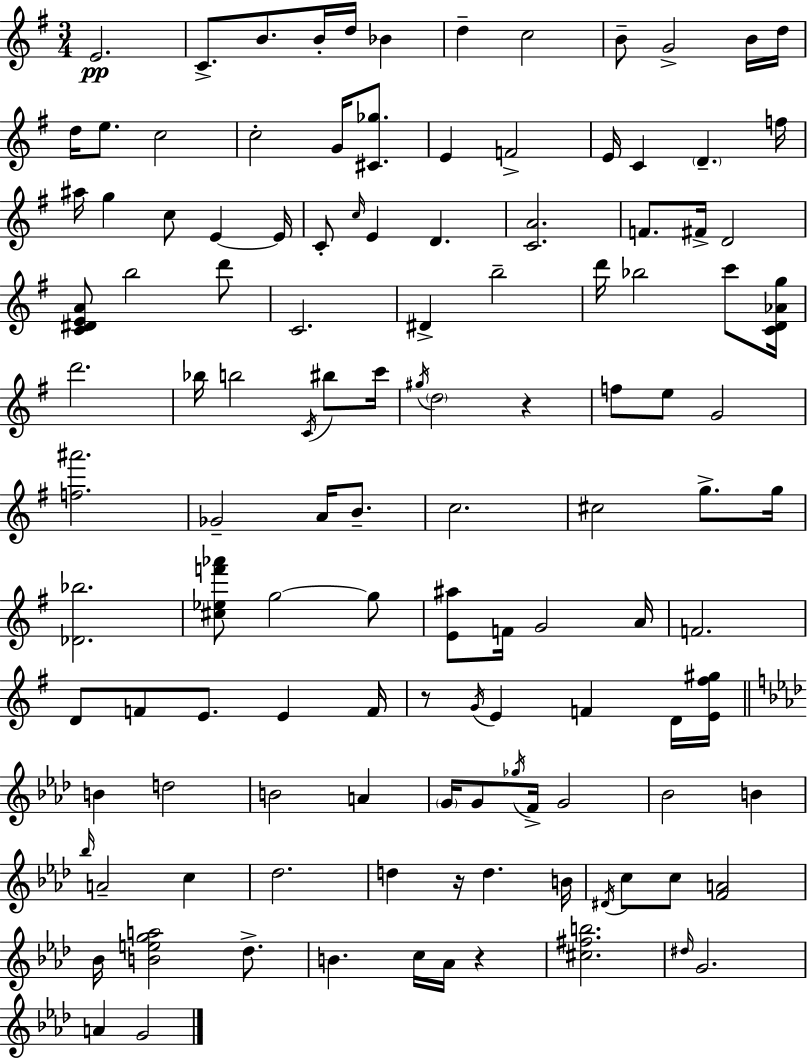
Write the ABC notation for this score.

X:1
T:
M:3/4
L:1/8
K:Em
!pp!E6 | !accent!C3/2 B3/2 .B/2 d/2 _B2 | !tenuto!d2 c4 | !tenuto!B !accent!G4 B/2 d/2 |
d/2 e3/2 c4 | .c4 G/2 [^C_g]3/2 | E2 !accent!=F4 | E/2 C2 !tenuto!D3 =f/2 |
^a/2 g2 c E2- E/2 | .C {c/2} E2 D3 | [CA]6 | =F3/2 !accent!^F/2 D4 |
[C^DEA] b4 =d' | C6 | !accent!^D2 !tenuto!b4 | d'/2 _b4 c' [CD_Ag]/2 |
d'6 | _b/2 =b4 {/C/2} ^b c'/2 | {/^g/2} d4 z2 | =f e G4 |
[=f^a']6 | !tenuto!_G4 A/2 !tenuto!B3/2 | c6 | ^c4 !accent!g3/2 g/2 |
[_D_b]6 | [^c_e=f'_a'] g4- g | [E^a] =F/2 G4 =A/2 | =F6 |
D =F E3/2 E2 =F/2 | z {/G/2} E2 =F2 D/2 [E^f^g]/2 ||
K:Ab
=B2 =d4 | =B4 =A2 | G/2 G {/_g/2} !accent!F/2 =G4 | B4 =B2 |
{b/2} !tenuto!=A4 c2 | d6 | =d2 z/2 =d3 =B/2 | {/^D/2} c c [F=A]4 |
B/2 [=B=eg=a]4 !accent!d3/2 | =B3 c/2 A/2 z2 | [^c^f=b]6 | {^d/2} G6 |
=A2 G4 |]